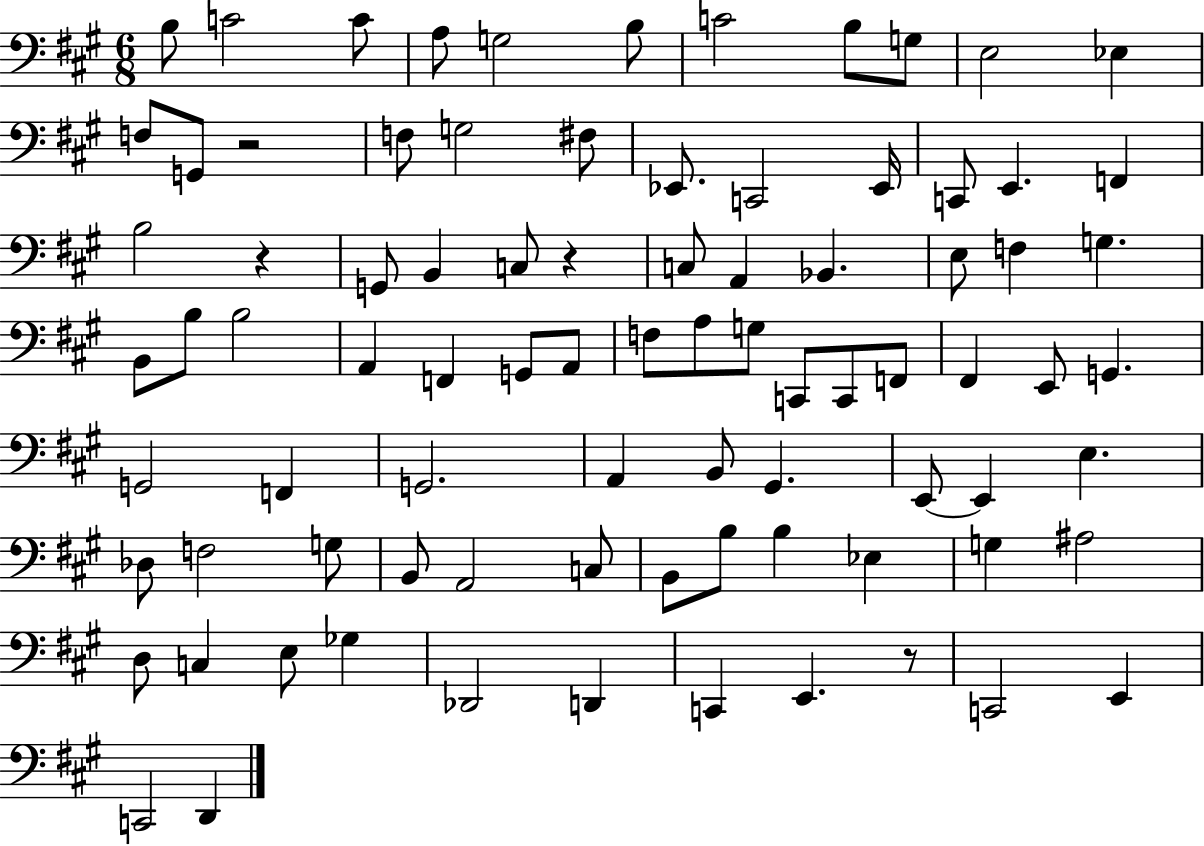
B3/e C4/h C4/e A3/e G3/h B3/e C4/h B3/e G3/e E3/h Eb3/q F3/e G2/e R/h F3/e G3/h F#3/e Eb2/e. C2/h Eb2/s C2/e E2/q. F2/q B3/h R/q G2/e B2/q C3/e R/q C3/e A2/q Bb2/q. E3/e F3/q G3/q. B2/e B3/e B3/h A2/q F2/q G2/e A2/e F3/e A3/e G3/e C2/e C2/e F2/e F#2/q E2/e G2/q. G2/h F2/q G2/h. A2/q B2/e G#2/q. E2/e E2/q E3/q. Db3/e F3/h G3/e B2/e A2/h C3/e B2/e B3/e B3/q Eb3/q G3/q A#3/h D3/e C3/q E3/e Gb3/q Db2/h D2/q C2/q E2/q. R/e C2/h E2/q C2/h D2/q